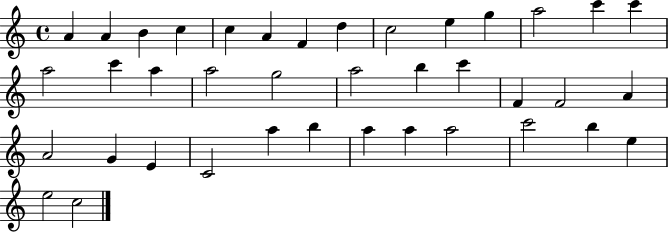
A4/q A4/q B4/q C5/q C5/q A4/q F4/q D5/q C5/h E5/q G5/q A5/h C6/q C6/q A5/h C6/q A5/q A5/h G5/h A5/h B5/q C6/q F4/q F4/h A4/q A4/h G4/q E4/q C4/h A5/q B5/q A5/q A5/q A5/h C6/h B5/q E5/q E5/h C5/h